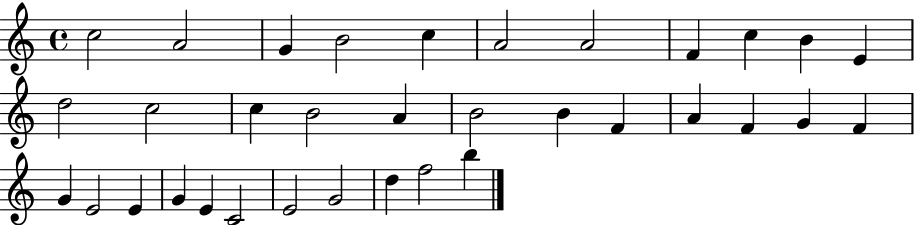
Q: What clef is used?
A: treble